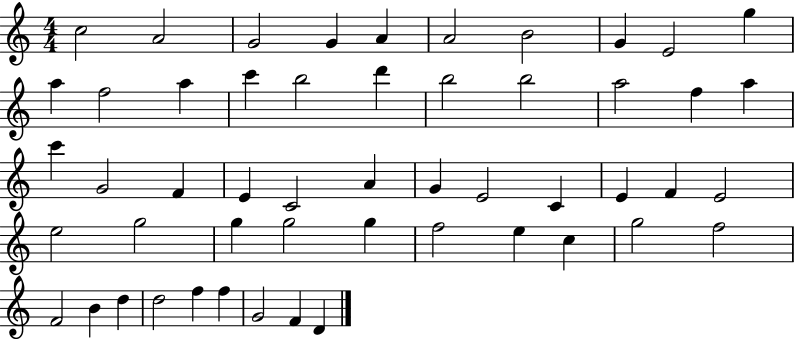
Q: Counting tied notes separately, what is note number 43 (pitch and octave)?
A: F5